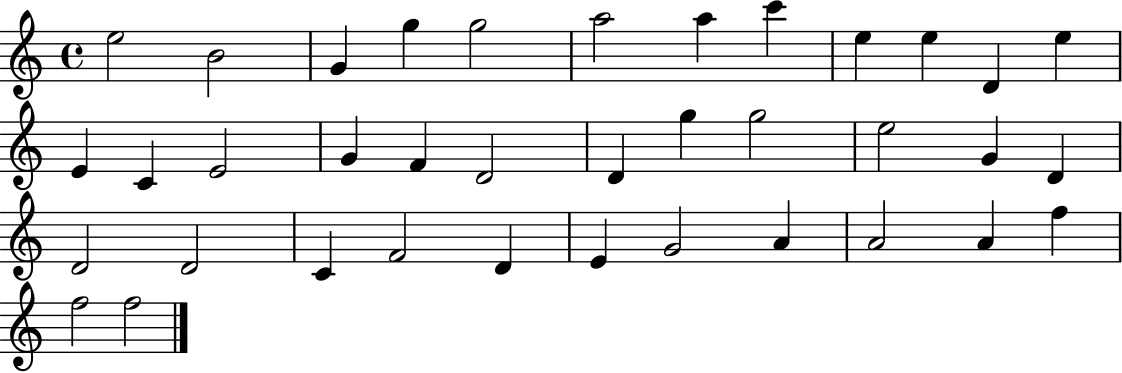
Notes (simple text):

E5/h B4/h G4/q G5/q G5/h A5/h A5/q C6/q E5/q E5/q D4/q E5/q E4/q C4/q E4/h G4/q F4/q D4/h D4/q G5/q G5/h E5/h G4/q D4/q D4/h D4/h C4/q F4/h D4/q E4/q G4/h A4/q A4/h A4/q F5/q F5/h F5/h